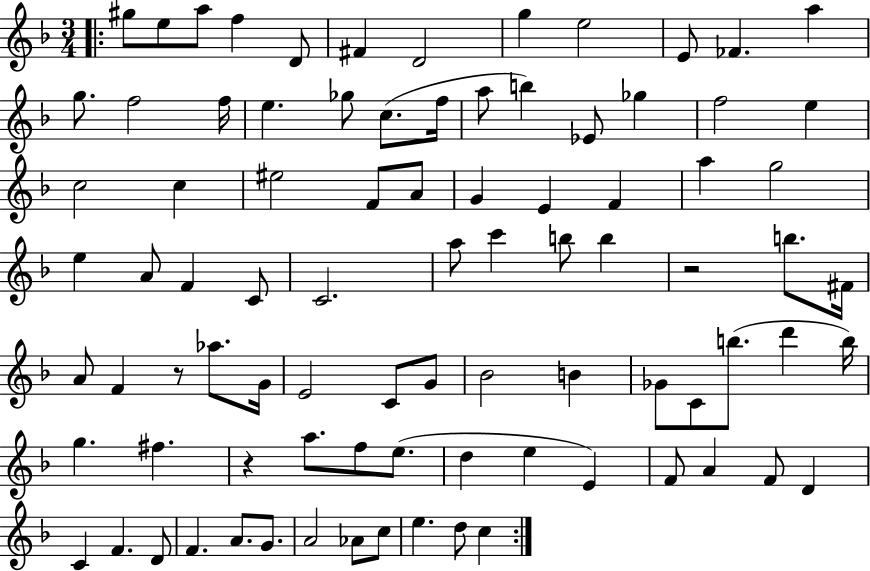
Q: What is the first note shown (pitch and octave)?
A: G#5